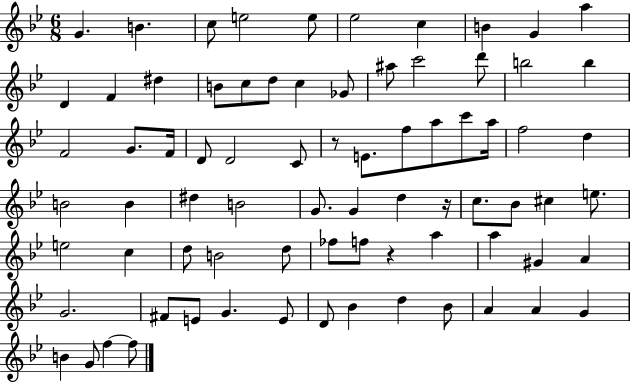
G4/q. B4/q. C5/e E5/h E5/e Eb5/h C5/q B4/q G4/q A5/q D4/q F4/q D#5/q B4/e C5/e D5/e C5/q Gb4/e A#5/e C6/h D6/e B5/h B5/q F4/h G4/e. F4/s D4/e D4/h C4/e R/e E4/e. F5/e A5/e C6/e A5/s F5/h D5/q B4/h B4/q D#5/q B4/h G4/e. G4/q D5/q R/s C5/e. Bb4/e C#5/q E5/e. E5/h C5/q D5/e B4/h D5/e Fb5/e F5/e R/q A5/q A5/q G#4/q A4/q G4/h. F#4/e E4/e G4/q. E4/e D4/e Bb4/q D5/q Bb4/e A4/q A4/q G4/q B4/q G4/e F5/q F5/e